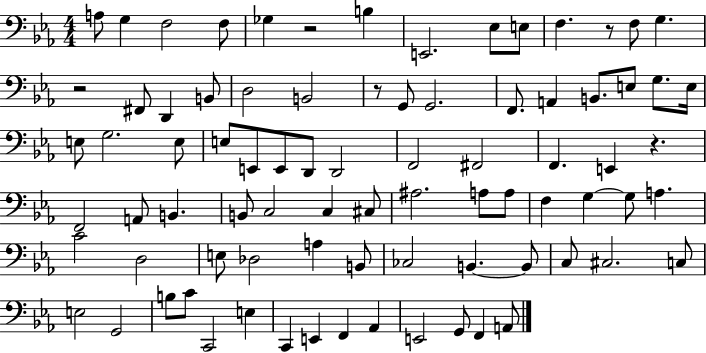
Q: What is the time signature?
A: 4/4